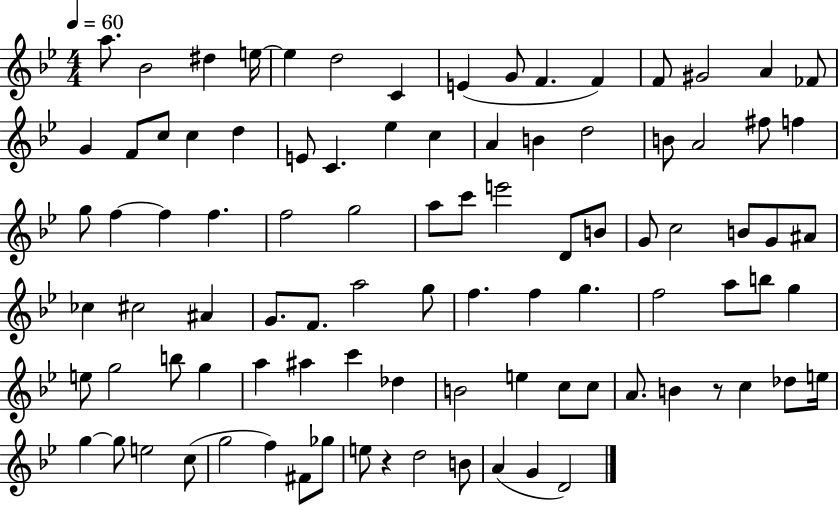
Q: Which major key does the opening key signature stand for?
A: Bb major